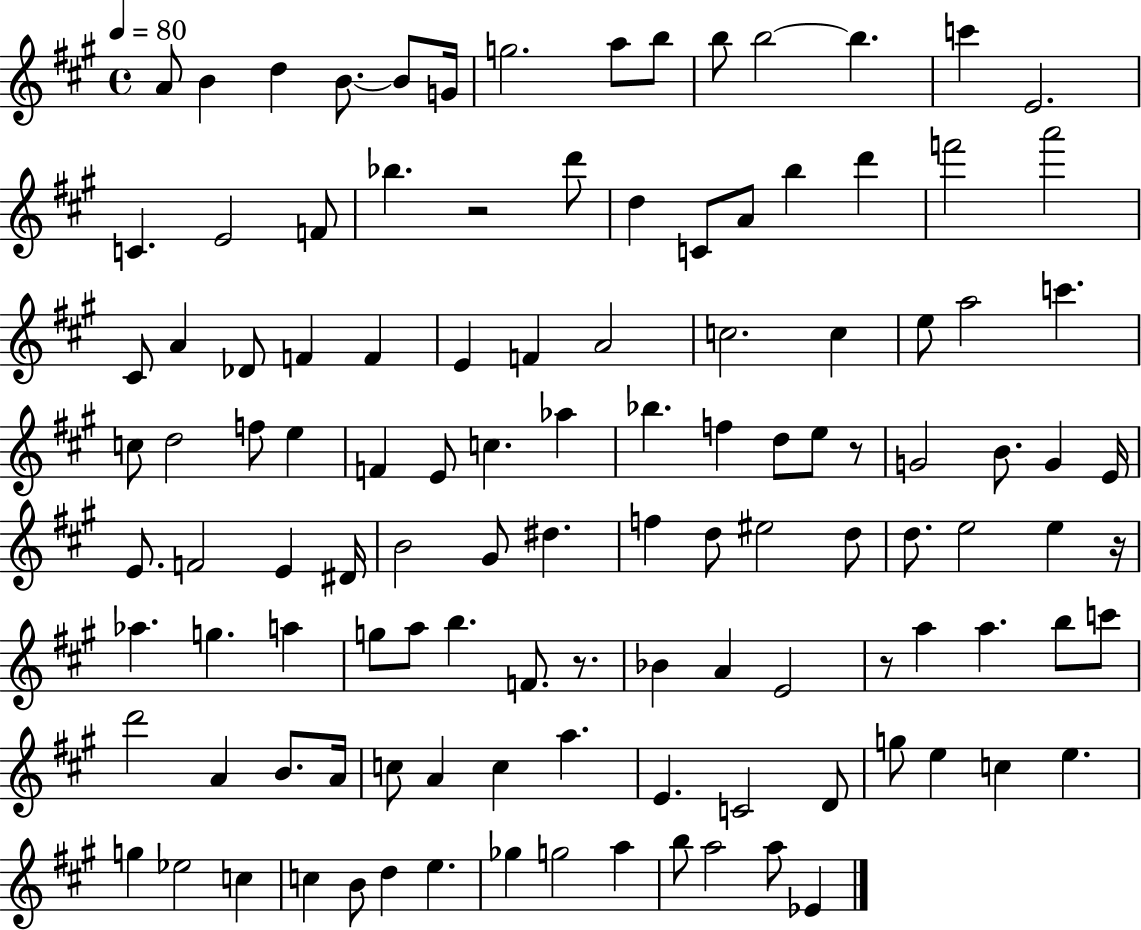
A4/e B4/q D5/q B4/e. B4/e G4/s G5/h. A5/e B5/e B5/e B5/h B5/q. C6/q E4/h. C4/q. E4/h F4/e Bb5/q. R/h D6/e D5/q C4/e A4/e B5/q D6/q F6/h A6/h C#4/e A4/q Db4/e F4/q F4/q E4/q F4/q A4/h C5/h. C5/q E5/e A5/h C6/q. C5/e D5/h F5/e E5/q F4/q E4/e C5/q. Ab5/q Bb5/q. F5/q D5/e E5/e R/e G4/h B4/e. G4/q E4/s E4/e. F4/h E4/q D#4/s B4/h G#4/e D#5/q. F5/q D5/e E#5/h D5/e D5/e. E5/h E5/q R/s Ab5/q. G5/q. A5/q G5/e A5/e B5/q. F4/e. R/e. Bb4/q A4/q E4/h R/e A5/q A5/q. B5/e C6/e D6/h A4/q B4/e. A4/s C5/e A4/q C5/q A5/q. E4/q. C4/h D4/e G5/e E5/q C5/q E5/q. G5/q Eb5/h C5/q C5/q B4/e D5/q E5/q. Gb5/q G5/h A5/q B5/e A5/h A5/e Eb4/q